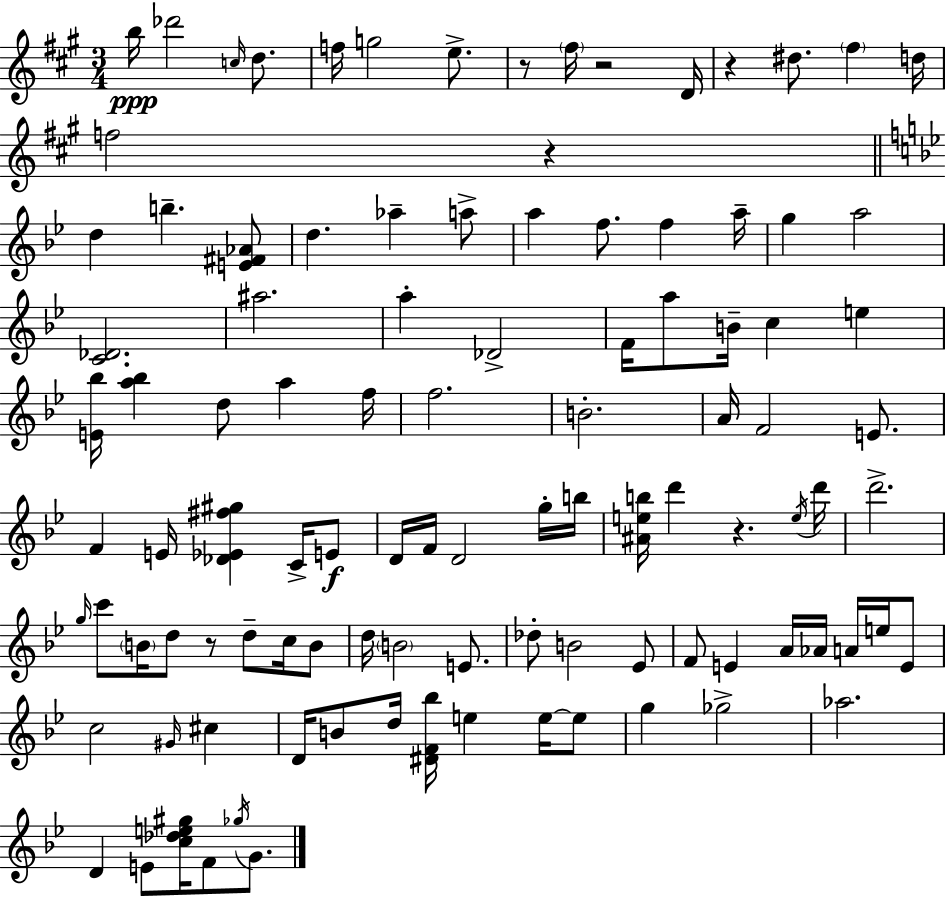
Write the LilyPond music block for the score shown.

{
  \clef treble
  \numericTimeSignature
  \time 3/4
  \key a \major
  b''16\ppp des'''2 \grace { c''16 } d''8. | f''16 g''2 e''8.-> | r8 \parenthesize fis''16 r2 d'16 | r4 dis''8. \parenthesize fis''4 d''16 | \break f''2 r4 | \bar "||" \break \key bes \major d''4 b''4.-- <e' fis' aes'>8 | d''4. aes''4-- a''8-> | a''4 f''8. f''4 a''16-- | g''4 a''2 | \break <c' des'>2. | ais''2. | a''4-. des'2-> | f'16 a''8 b'16-- c''4 e''4 | \break <e' bes''>16 <a'' bes''>4 d''8 a''4 f''16 | f''2. | b'2.-. | a'16 f'2 e'8. | \break f'4 e'16 <des' ees' fis'' gis''>4 c'16-> e'8\f | d'16 f'16 d'2 g''16-. b''16 | <ais' e'' b''>16 d'''4 r4. \acciaccatura { e''16 } d'''16 | d'''2.-> | \break \grace { g''16 } c'''8 \parenthesize b'16 d''8 r8 d''8-- c''16 b'8 | d''16 \parenthesize b'2 e'8. | des''8-. b'2 ees'8 | f'8 e'4 a'16 aes'16 a'16 e''16 e'8 | \break c''2 \grace { gis'16 } cis''4 | d'16 b'8 d''16 <dis' f' bes''>16 e''4 e''16~ e''8 | g''4 ges''2-> | aes''2. | \break d'4 e'8 <c'' des'' e'' gis''>16 f'8 \acciaccatura { ges''16 } g'8. | \bar "|."
}